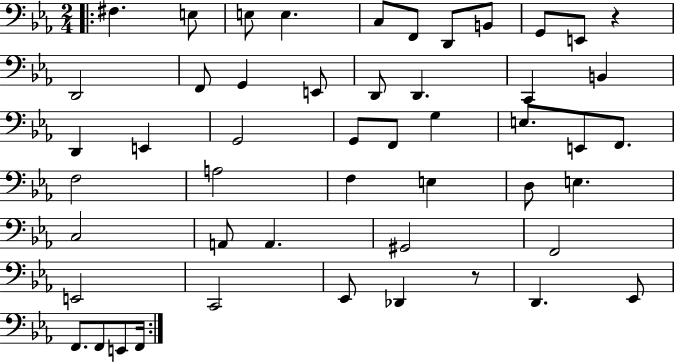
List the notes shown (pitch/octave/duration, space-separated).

F#3/q. E3/e E3/e E3/q. C3/e F2/e D2/e B2/e G2/e E2/e R/q D2/h F2/e G2/q E2/e D2/e D2/q. C2/q B2/q D2/q E2/q G2/h G2/e F2/e G3/q E3/e. E2/e F2/e. F3/h A3/h F3/q E3/q D3/e E3/q. C3/h A2/e A2/q. G#2/h F2/h E2/h C2/h Eb2/e Db2/q R/e D2/q. Eb2/e F2/e. F2/e E2/e F2/s